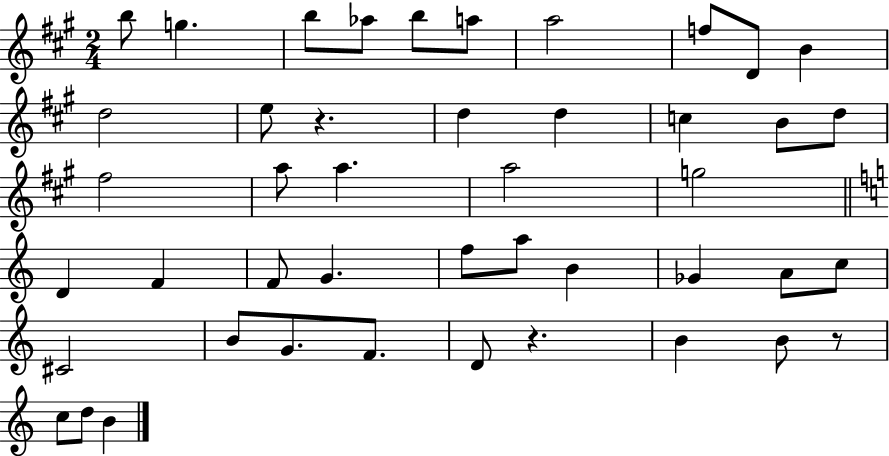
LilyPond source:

{
  \clef treble
  \numericTimeSignature
  \time 2/4
  \key a \major
  b''8 g''4. | b''8 aes''8 b''8 a''8 | a''2 | f''8 d'8 b'4 | \break d''2 | e''8 r4. | d''4 d''4 | c''4 b'8 d''8 | \break fis''2 | a''8 a''4. | a''2 | g''2 | \break \bar "||" \break \key c \major d'4 f'4 | f'8 g'4. | f''8 a''8 b'4 | ges'4 a'8 c''8 | \break cis'2 | b'8 g'8. f'8. | d'8 r4. | b'4 b'8 r8 | \break c''8 d''8 b'4 | \bar "|."
}